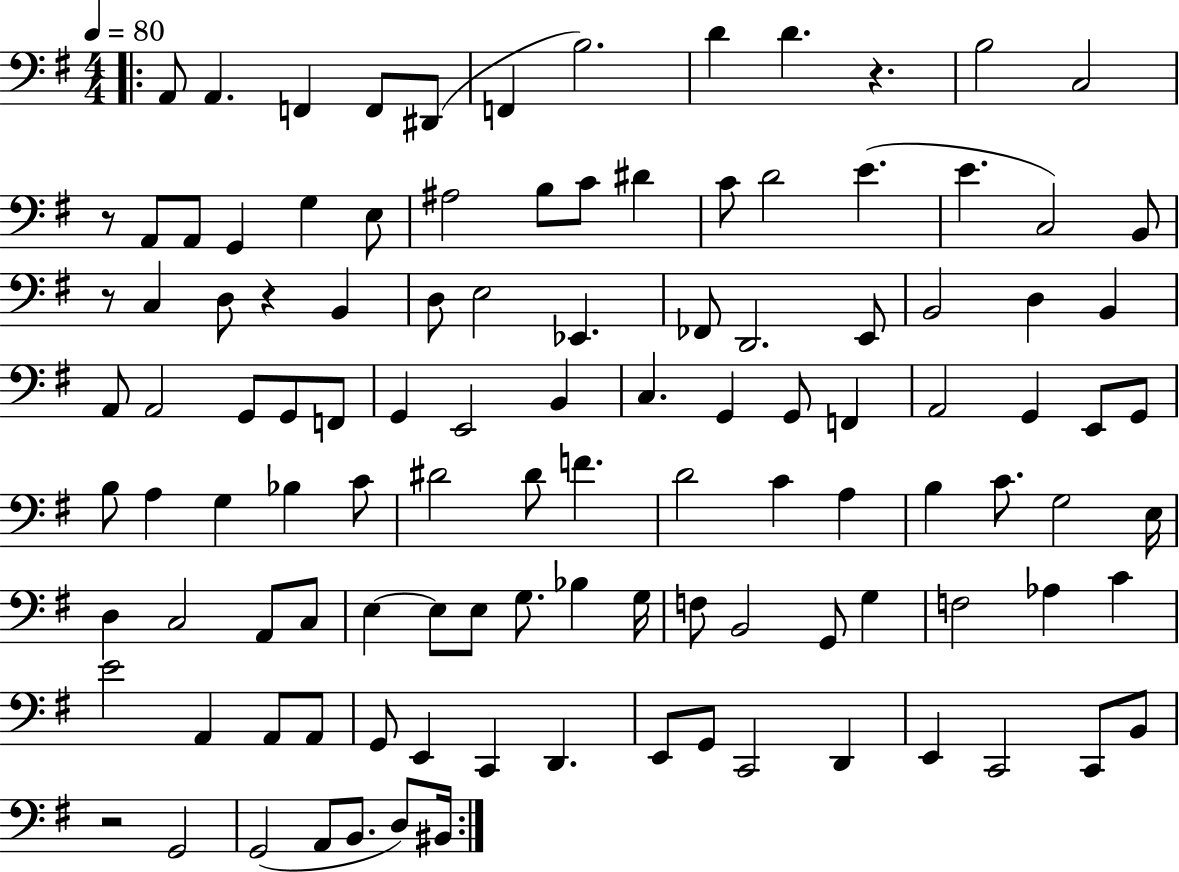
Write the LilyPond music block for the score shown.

{
  \clef bass
  \numericTimeSignature
  \time 4/4
  \key g \major
  \tempo 4 = 80
  \repeat volta 2 { \bar ".|:" a,8 a,4. f,4 f,8 dis,8( | f,4 b2.) | d'4 d'4. r4. | b2 c2 | \break r8 a,8 a,8 g,4 g4 e8 | ais2 b8 c'8 dis'4 | c'8 d'2 e'4.( | e'4. c2) b,8 | \break r8 c4 d8 r4 b,4 | d8 e2 ees,4. | fes,8 d,2. e,8 | b,2 d4 b,4 | \break a,8 a,2 g,8 g,8 f,8 | g,4 e,2 b,4 | c4. g,4 g,8 f,4 | a,2 g,4 e,8 g,8 | \break b8 a4 g4 bes4 c'8 | dis'2 dis'8 f'4. | d'2 c'4 a4 | b4 c'8. g2 e16 | \break d4 c2 a,8 c8 | e4~ e8 e8 g8. bes4 g16 | f8 b,2 g,8 g4 | f2 aes4 c'4 | \break e'2 a,4 a,8 a,8 | g,8 e,4 c,4 d,4. | e,8 g,8 c,2 d,4 | e,4 c,2 c,8 b,8 | \break r2 g,2 | g,2( a,8 b,8. d8) bis,16 | }
}